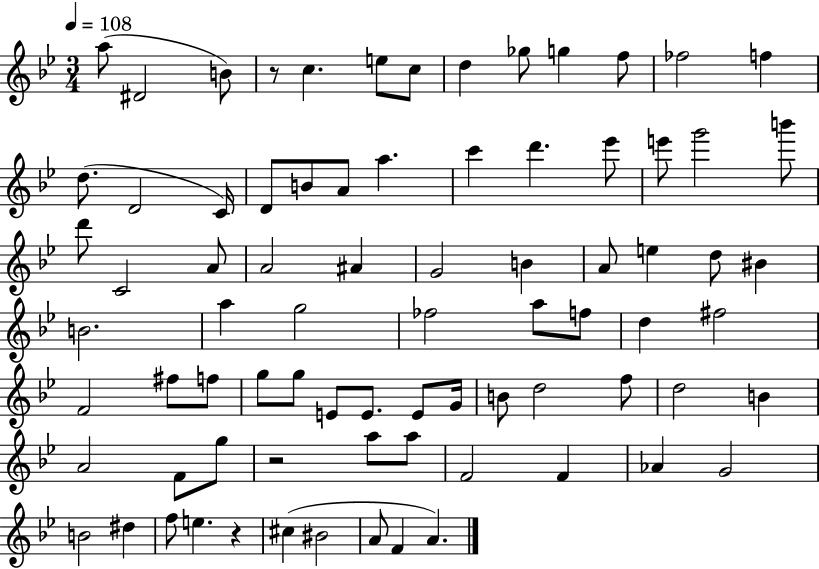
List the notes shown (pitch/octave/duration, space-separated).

A5/e D#4/h B4/e R/e C5/q. E5/e C5/e D5/q Gb5/e G5/q F5/e Fb5/h F5/q D5/e. D4/h C4/s D4/e B4/e A4/e A5/q. C6/q D6/q. Eb6/e E6/e G6/h B6/e D6/e C4/h A4/e A4/h A#4/q G4/h B4/q A4/e E5/q D5/e B#4/q B4/h. A5/q G5/h Fb5/h A5/e F5/e D5/q F#5/h F4/h F#5/e F5/e G5/e G5/e E4/e E4/e. E4/e G4/s B4/e D5/h F5/e D5/h B4/q A4/h F4/e G5/e R/h A5/e A5/e F4/h F4/q Ab4/q G4/h B4/h D#5/q F5/e E5/q. R/q C#5/q B#4/h A4/e F4/q A4/q.